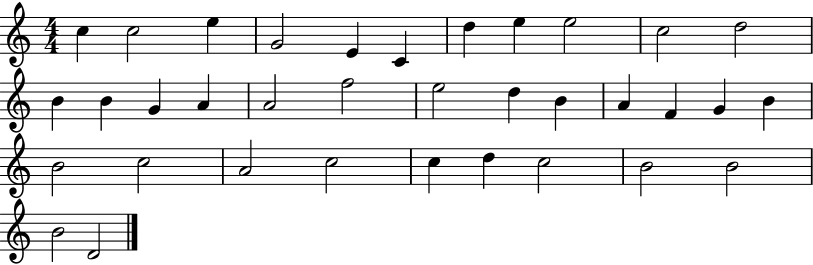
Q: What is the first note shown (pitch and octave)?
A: C5